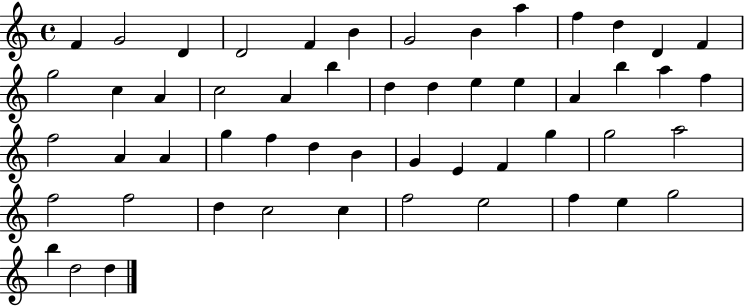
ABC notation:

X:1
T:
M:C
L:1/8
K:C
F2 G4 D2 | D4 F2 B2 | G4 B2 a2 | f2 d2 D2 F2 |
g4 c2 A2 | c4 A2 b2 | d2 d2 e2 e2 | A2 b2 a2 f2 |
f4 A2 A2 | g2 f2 d2 B2 | G2 E2 F2 g2 | g4 a4 |
f4 f4 | d2 c4 c2 | f4 e4 | f2 e2 g4 |
b2 d4 d2 |]